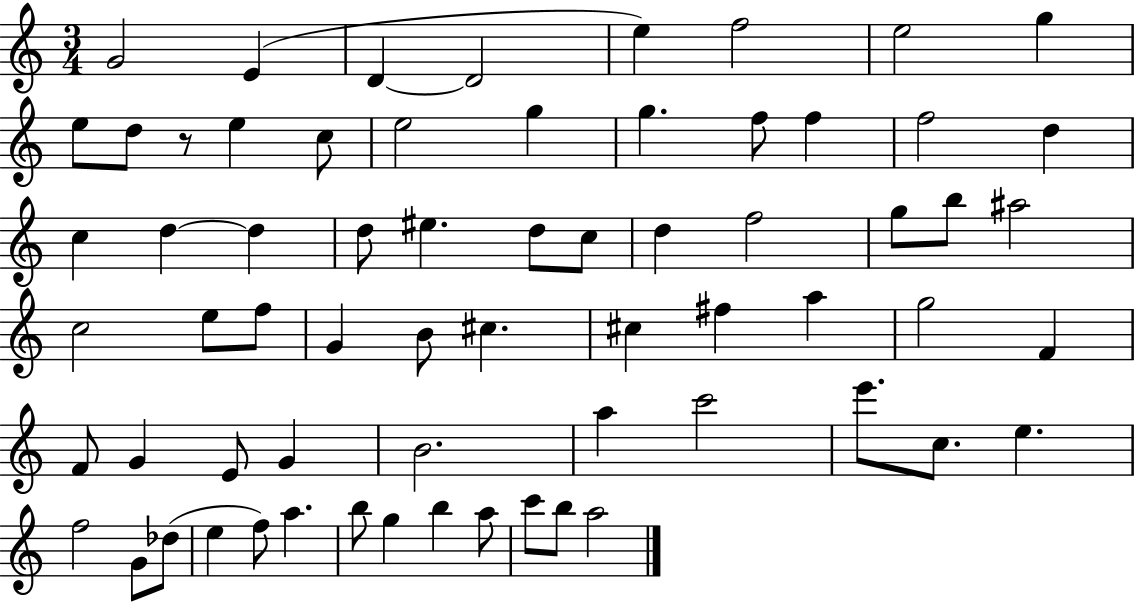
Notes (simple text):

G4/h E4/q D4/q D4/h E5/q F5/h E5/h G5/q E5/e D5/e R/e E5/q C5/e E5/h G5/q G5/q. F5/e F5/q F5/h D5/q C5/q D5/q D5/q D5/e E#5/q. D5/e C5/e D5/q F5/h G5/e B5/e A#5/h C5/h E5/e F5/e G4/q B4/e C#5/q. C#5/q F#5/q A5/q G5/h F4/q F4/e G4/q E4/e G4/q B4/h. A5/q C6/h E6/e. C5/e. E5/q. F5/h G4/e Db5/e E5/q F5/e A5/q. B5/e G5/q B5/q A5/e C6/e B5/e A5/h